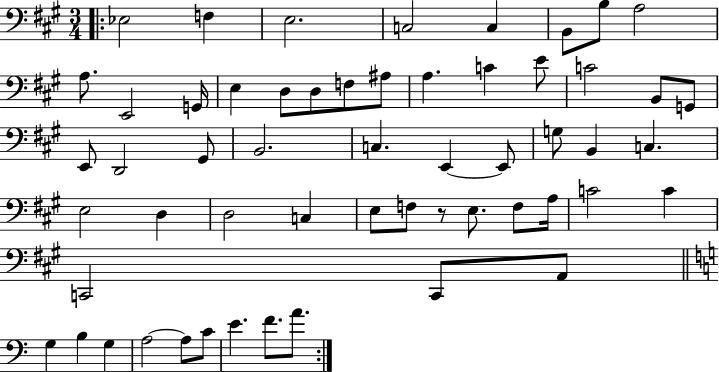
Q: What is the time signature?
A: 3/4